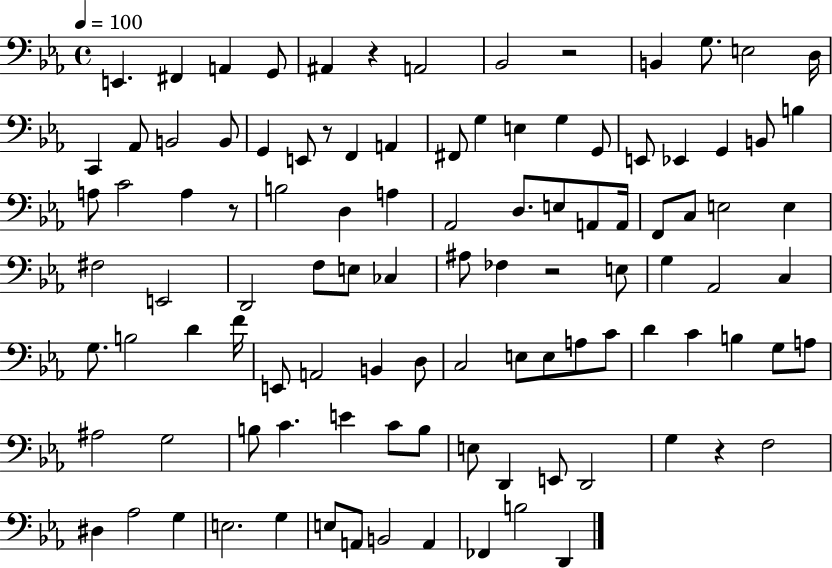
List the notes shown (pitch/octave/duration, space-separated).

E2/q. F#2/q A2/q G2/e A#2/q R/q A2/h Bb2/h R/h B2/q G3/e. E3/h D3/s C2/q Ab2/e B2/h B2/e G2/q E2/e R/e F2/q A2/q F#2/e G3/q E3/q G3/q G2/e E2/e Eb2/q G2/q B2/e B3/q A3/e C4/h A3/q R/e B3/h D3/q A3/q Ab2/h D3/e. E3/e A2/e A2/s F2/e C3/e E3/h E3/q F#3/h E2/h D2/h F3/e E3/e Cb3/q A#3/e Fb3/q R/h E3/e G3/q Ab2/h C3/q G3/e. B3/h D4/q F4/s E2/e A2/h B2/q D3/e C3/h E3/e E3/e A3/e C4/e D4/q C4/q B3/q G3/e A3/e A#3/h G3/h B3/e C4/q. E4/q C4/e B3/e E3/e D2/q E2/e D2/h G3/q R/q F3/h D#3/q Ab3/h G3/q E3/h. G3/q E3/e A2/e B2/h A2/q Fb2/q B3/h D2/q